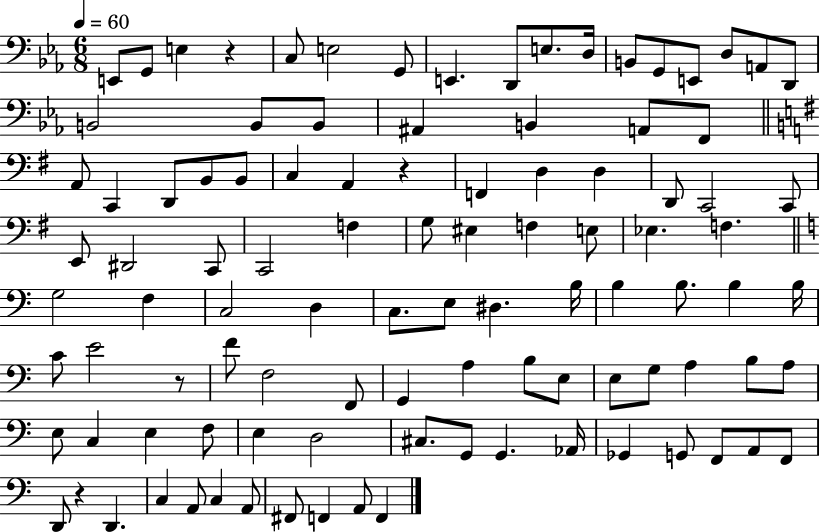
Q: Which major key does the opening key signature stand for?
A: Eb major